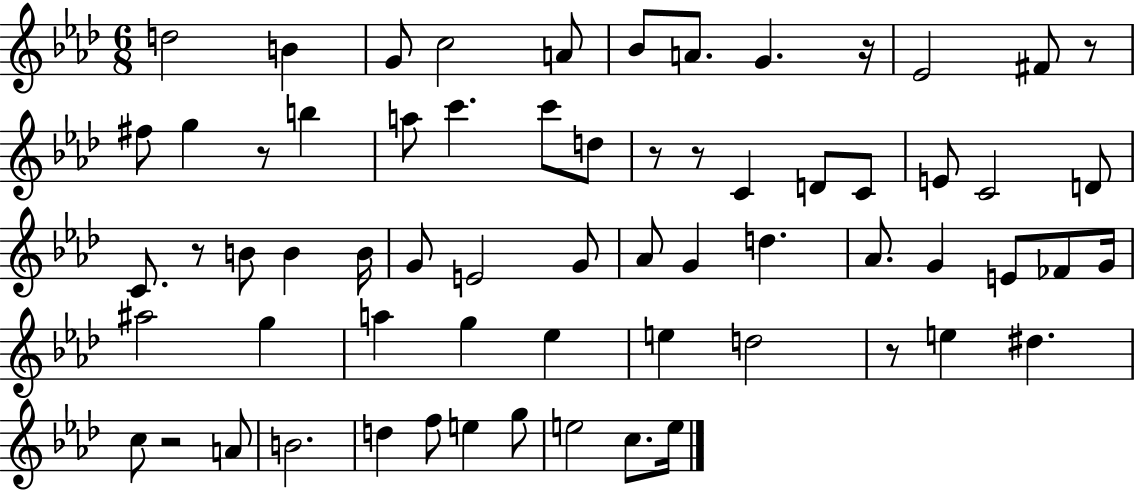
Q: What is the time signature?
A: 6/8